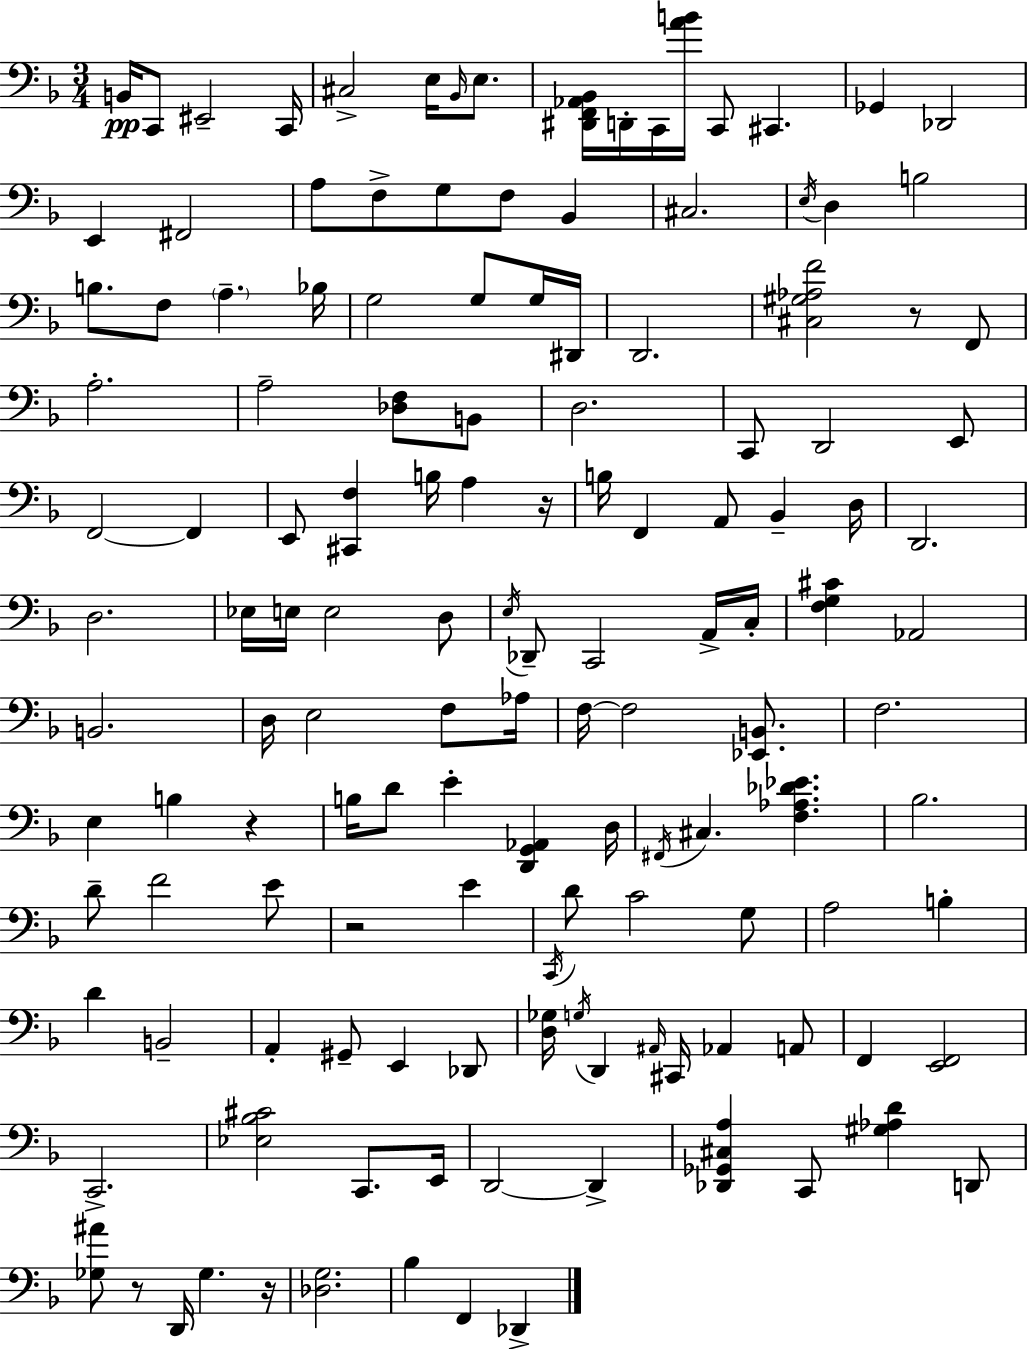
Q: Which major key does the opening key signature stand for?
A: F major